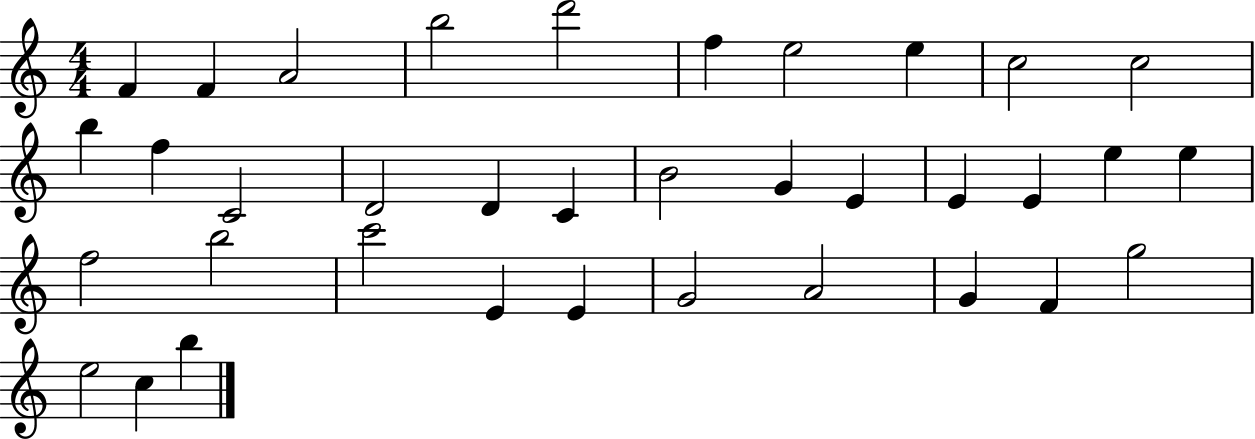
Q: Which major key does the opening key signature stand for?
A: C major